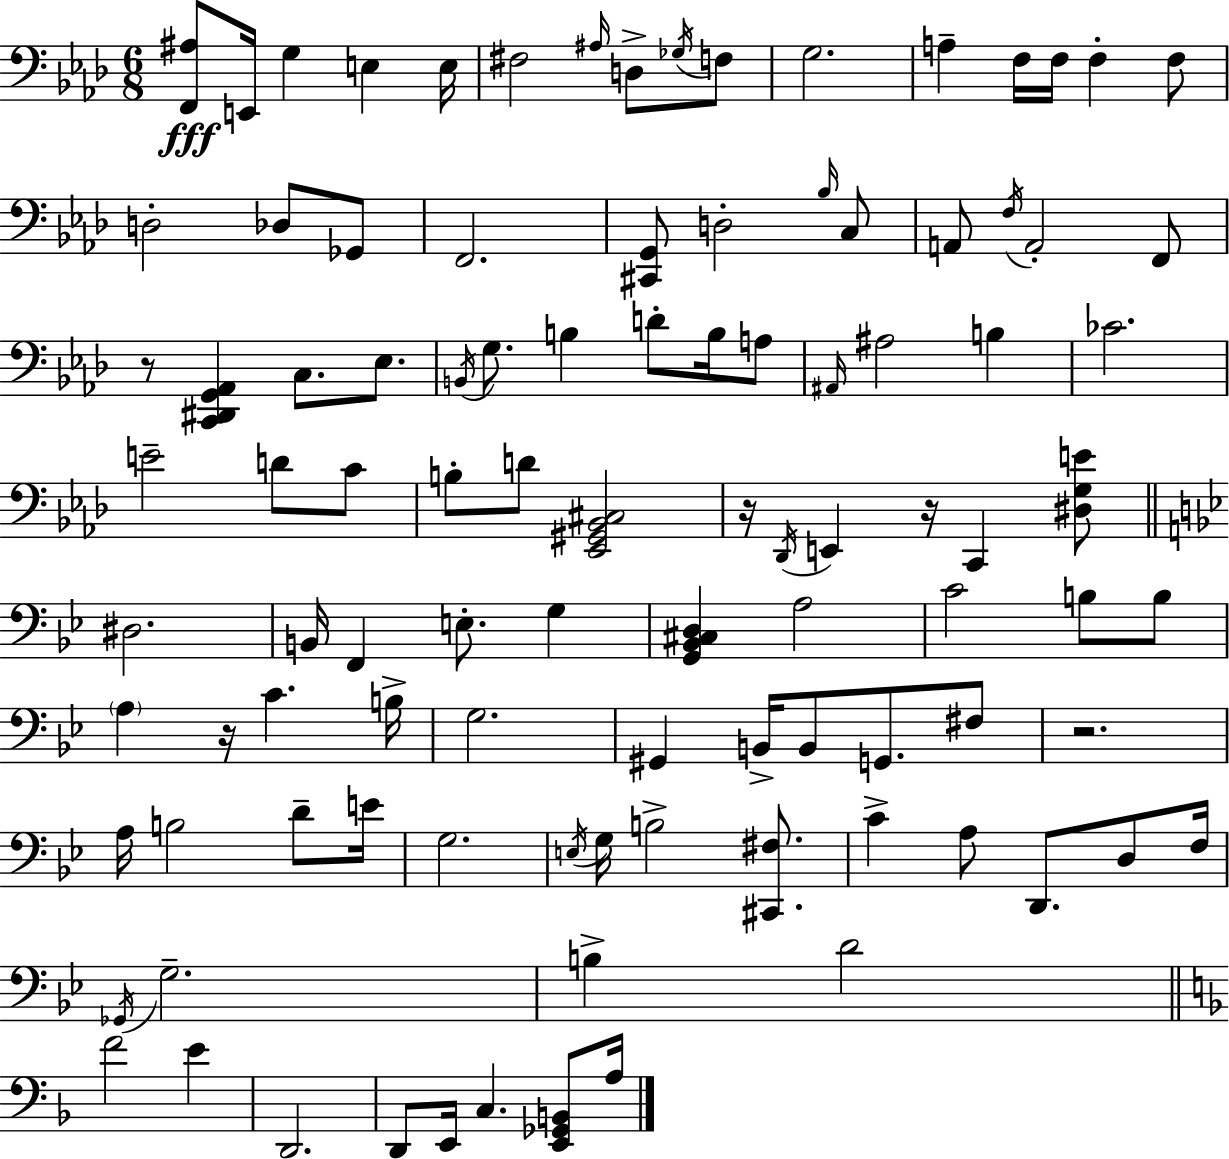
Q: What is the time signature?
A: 6/8